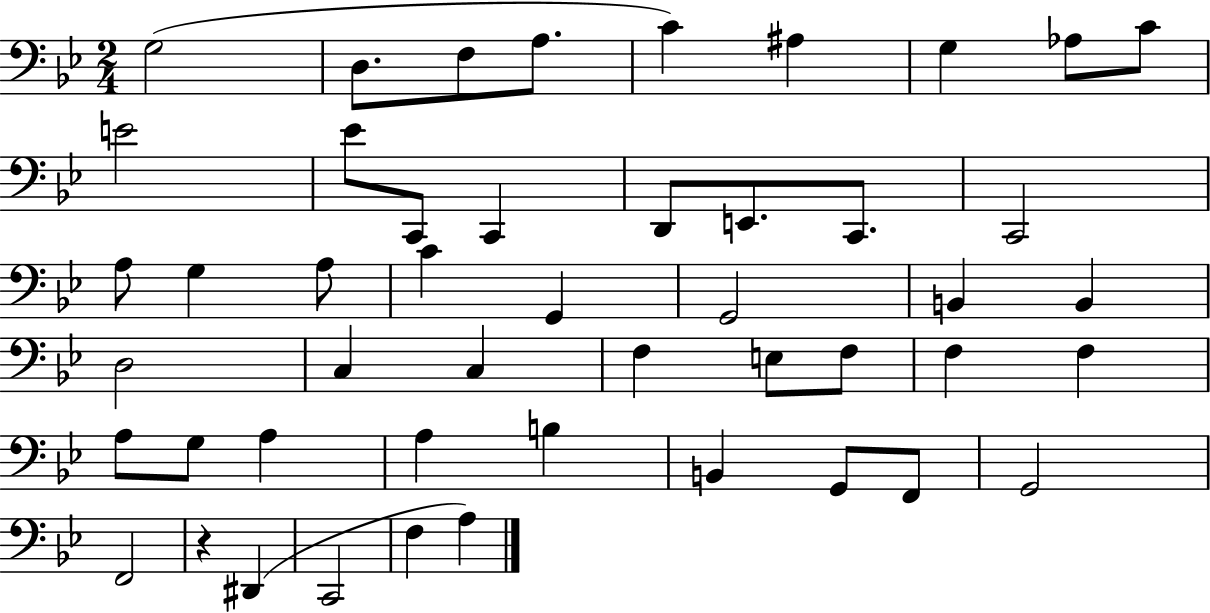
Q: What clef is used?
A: bass